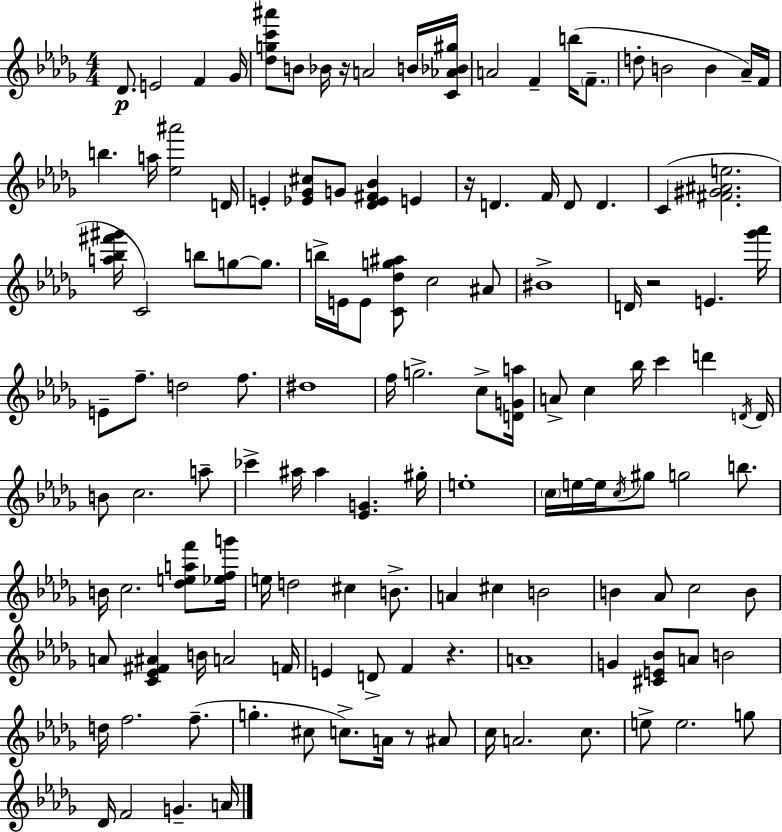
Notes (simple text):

Db4/e. E4/h F4/q Gb4/s [Db5,G5,C6,A#6]/e B4/e Bb4/s R/s A4/h B4/s [C4,Ab4,Bb4,G#5]/s A4/h F4/q B5/s F4/e. D5/e B4/h B4/q Ab4/s F4/s B5/q. A5/s [Eb5,A#6]/h D4/s E4/q [Eb4,Gb4,C#5]/e G4/e [Db4,Eb4,F#4,Bb4]/q E4/q R/s D4/q. F4/s D4/e D4/q. C4/q [F#4,G#4,A#4,E5]/h. [A5,Bb5,F#6,G#6]/s C4/h B5/e G5/e G5/e. B5/s E4/s E4/e [C4,Db5,G5,A#5]/e C5/h A#4/e B#4/w D4/s R/h E4/q. [Gb6,Ab6]/s E4/e F5/e. D5/h F5/e. D#5/w F5/s G5/h. C5/e [D4,G4,A5]/s A4/e C5/q Bb5/s C6/q D6/q {D4/s} D4/s B4/e C5/h. A5/e Cb6/q A#5/s A#5/q [Eb4,G4]/q. G#5/s E5/w C5/s E5/s E5/s {C5/s} G#5/e G5/h B5/e. B4/s C5/h. [Db5,E5,A5,F6]/e [Eb5,F5,G6]/s E5/s D5/h C#5/q B4/e. A4/q C#5/q B4/h B4/q Ab4/e C5/h B4/e A4/e [C4,Eb4,F#4,A#4]/q B4/s A4/h F4/s E4/q D4/e F4/q R/q. A4/w G4/q [C#4,E4,Bb4]/e A4/e B4/h D5/s F5/h. F5/e. G5/q. C#5/e C5/e. A4/s R/e A#4/e C5/s A4/h. C5/e. E5/e E5/h. G5/e Db4/s F4/h G4/q. A4/s